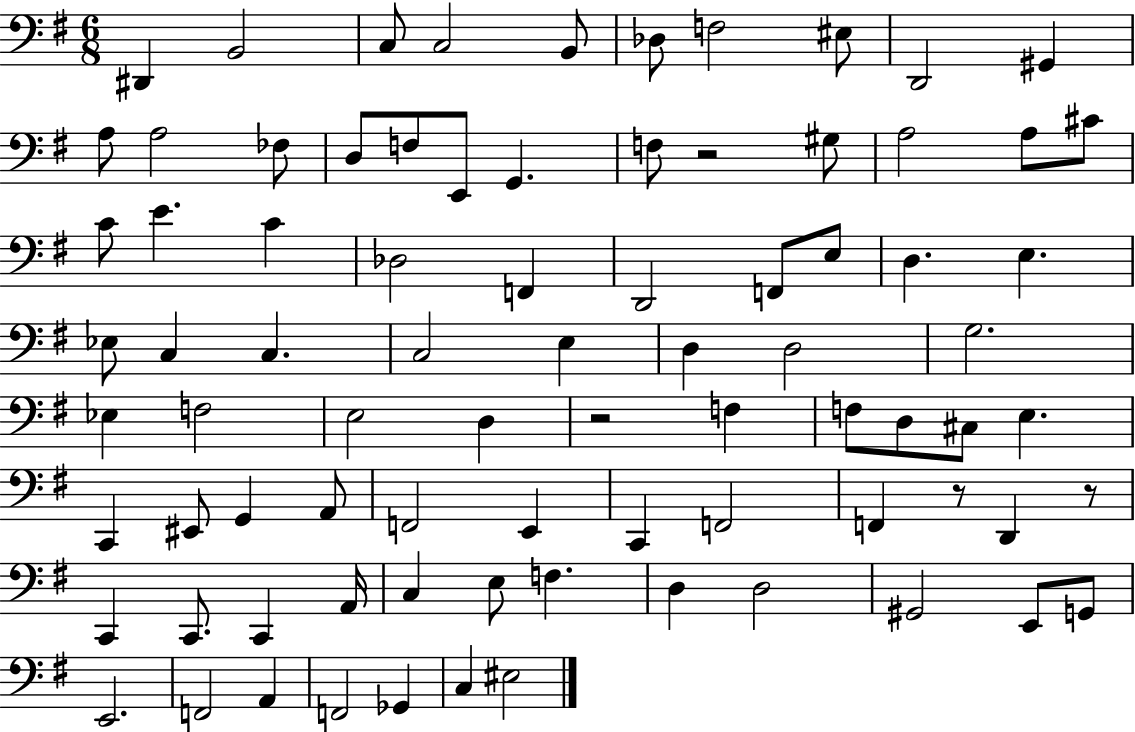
{
  \clef bass
  \numericTimeSignature
  \time 6/8
  \key g \major
  dis,4 b,2 | c8 c2 b,8 | des8 f2 eis8 | d,2 gis,4 | \break a8 a2 fes8 | d8 f8 e,8 g,4. | f8 r2 gis8 | a2 a8 cis'8 | \break c'8 e'4. c'4 | des2 f,4 | d,2 f,8 e8 | d4. e4. | \break ees8 c4 c4. | c2 e4 | d4 d2 | g2. | \break ees4 f2 | e2 d4 | r2 f4 | f8 d8 cis8 e4. | \break c,4 eis,8 g,4 a,8 | f,2 e,4 | c,4 f,2 | f,4 r8 d,4 r8 | \break c,4 c,8. c,4 a,16 | c4 e8 f4. | d4 d2 | gis,2 e,8 g,8 | \break e,2. | f,2 a,4 | f,2 ges,4 | c4 eis2 | \break \bar "|."
}